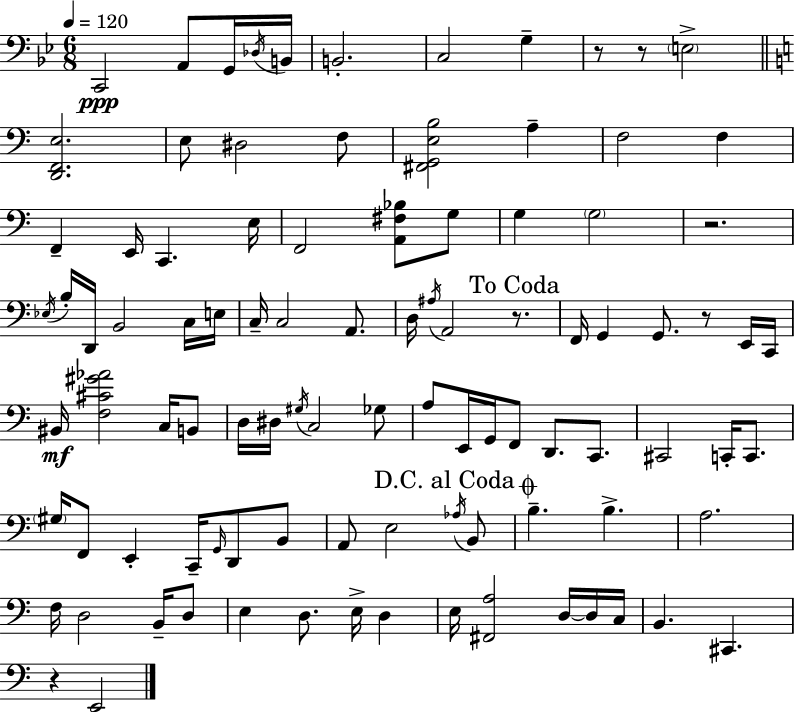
X:1
T:
M:6/8
L:1/8
Q:1/4=120
K:Gm clef=bass
!ppp!C,,4 A,, G,,/2 {/_D,/2} =B,,/2 | .=B,,6 | C,4 !tenuto!G,2 | z z !accent!=E,4 ||
K:Am clef=bass
[D,,F,,E,]6 | E, ^D,4 F, | [^F,,G,,E,B,]4 !tenuto!A,2 | F,4 F,2 |
!tenuto!F,,2 E,,/2 C,,3 E,/2 | F,,4 [A,,^F,_B,] G, | G,2 G,4 | z6 |
{/_E,/2} .B,/2 D,,/2 B,,4 C,/2 =E,/2 | !tenuto!C,/2 C,4 A,,3/2 | D,/2 {/^A,/2} =A,,4 z3/2 "^To Coda"| F,,/2 G,,2 G,,3/2 z E,,/2 C,,/2 |
!mf!^B,,/2 [F,^C^G_A]4 =C,/2 =B,, | D,/2 ^D,/2 {/^G,/2} C,4 _G, | A, E,,/2 G,,/2 F,, D,,3/2 C,,3/2 | ^C,,4 .=C,,/2 =C,,3/2 |
^G,/2 F,, .E,,2 !tenuto!C,,/2 {=G,,/2} D,, B,, | A,, E,4 {/_A,/2} B,, "^D.C. al Coda"| !coda!!tenuto!B,3 !accent!B,3 | A,6 |
F,/2 D,4 !tenuto!B,,/2 D, | E,2 D,3/2 !accent!E,/2 D,2 | E,/2 [^F,,A,]4 D,/2- D,/2 C,/2 | B,,3 ^C,,3 |
z2 E,,4 |]